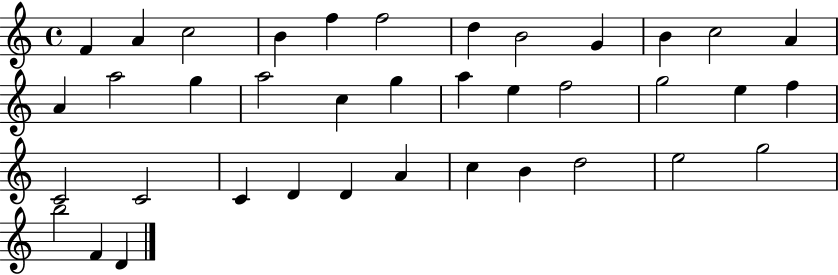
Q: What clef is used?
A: treble